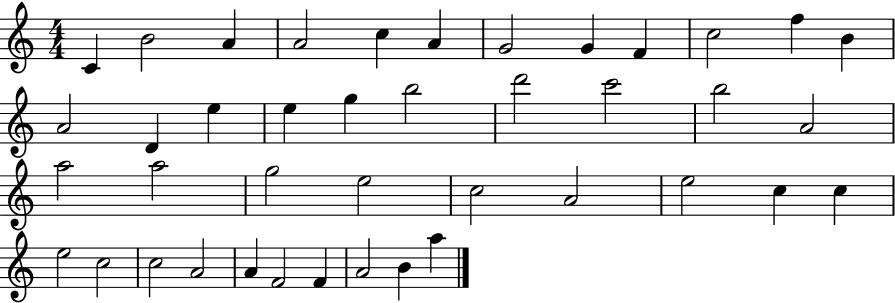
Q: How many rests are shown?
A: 0